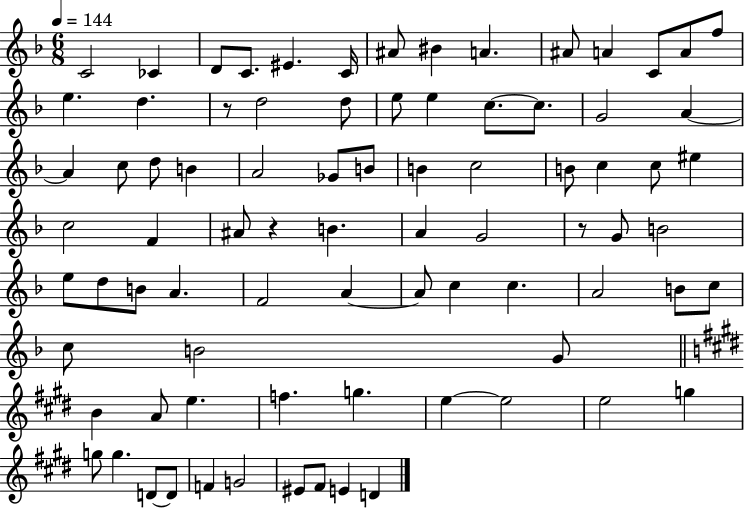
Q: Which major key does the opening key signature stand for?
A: F major